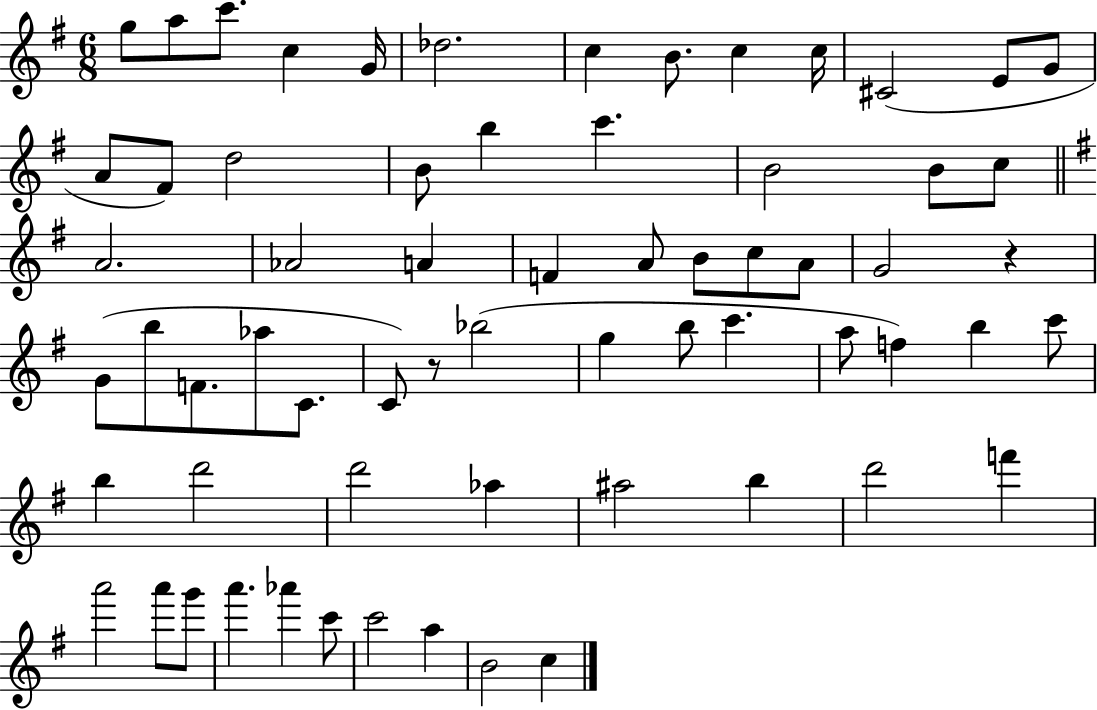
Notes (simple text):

G5/e A5/e C6/e. C5/q G4/s Db5/h. C5/q B4/e. C5/q C5/s C#4/h E4/e G4/e A4/e F#4/e D5/h B4/e B5/q C6/q. B4/h B4/e C5/e A4/h. Ab4/h A4/q F4/q A4/e B4/e C5/e A4/e G4/h R/q G4/e B5/e F4/e. Ab5/e C4/e. C4/e R/e Bb5/h G5/q B5/e C6/q. A5/e F5/q B5/q C6/e B5/q D6/h D6/h Ab5/q A#5/h B5/q D6/h F6/q A6/h A6/e G6/e A6/q. Ab6/q C6/e C6/h A5/q B4/h C5/q